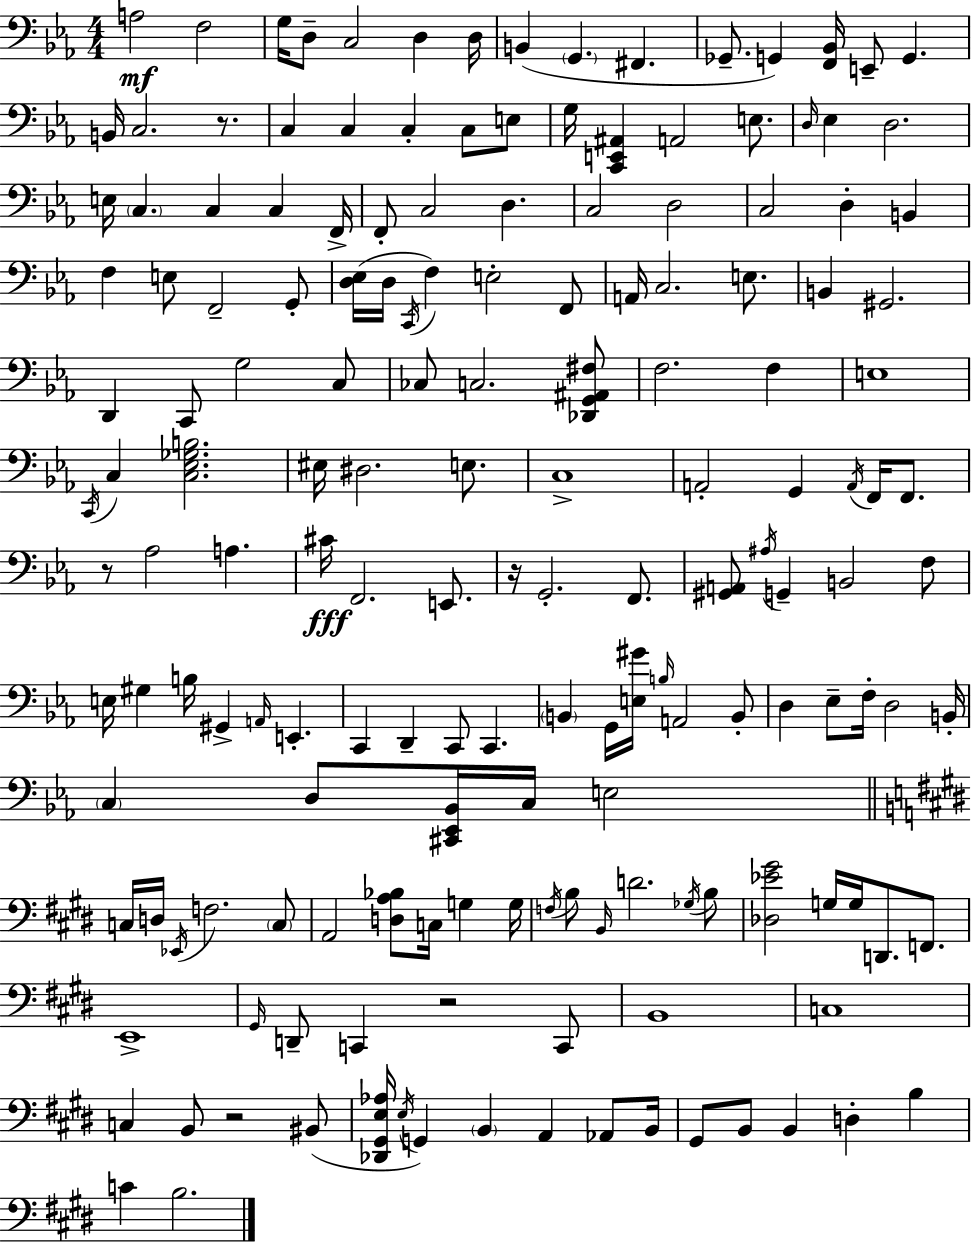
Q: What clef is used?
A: bass